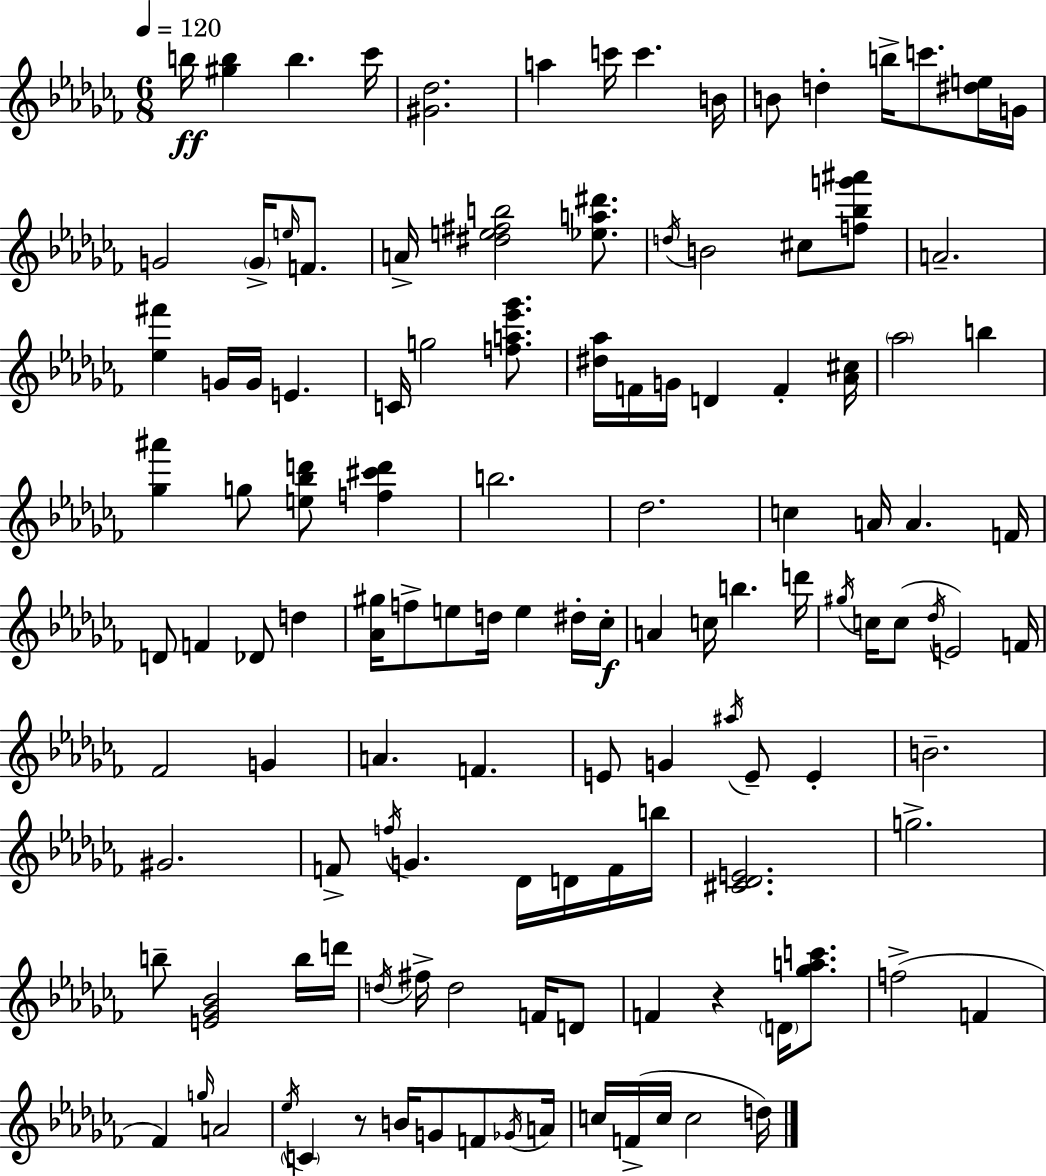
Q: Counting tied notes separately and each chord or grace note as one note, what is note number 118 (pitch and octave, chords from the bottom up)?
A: C5